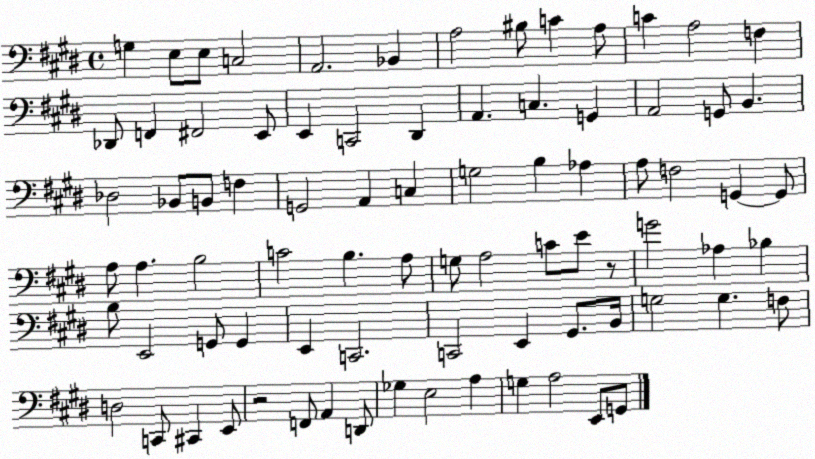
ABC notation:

X:1
T:
M:C
L:1/8
K:E clef=bass
=G,2 E, E, =C,4 | A,,6 _B,,2 | A,4 ^B, =C2 A, | =C2 A,4 =F,2 |
_D,, =F,,2 ^F,,4 E,, | E,,2 =C,,4 D,,2 | A,,3 =C,3 =G,,2 | A,,4 =G,, B,,3 |
_D,4 _B,, =B,, =F,2 | =G,,4 A,,2 =C,2 | =G,4 B,2 _A,2 | A, =F,4 =G,,2- =G,, |
A, A,3 B,4 | =C4 B,3 A, | =G, A,4 =C E z | =G4 _A,2 _B,2 |
B, E,,4 =G,, =G,,2 | E,,2 =C,,6 | =C,,4 E,,2 G,,3/2 B,,/2 | =G,4 =G,3 =F, |
=D,4 =C,, ^C,,2 E,, | z4 =F,, A,,2 =D,, | _G,2 E,4 A,2 | =G,2 A,4 E,, =G,, |]